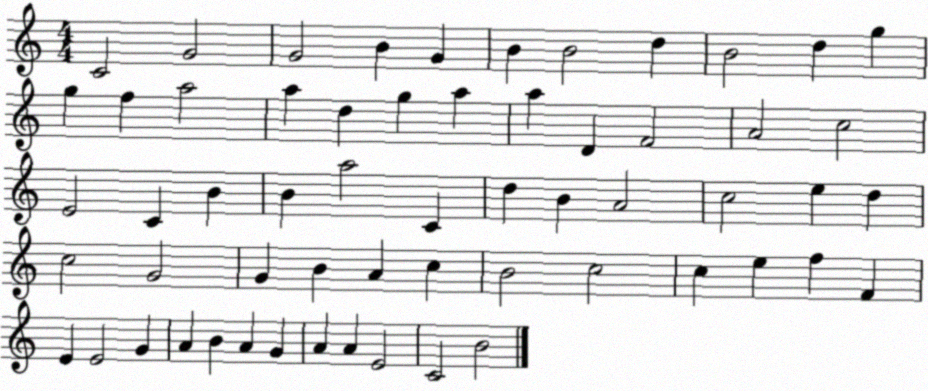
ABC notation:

X:1
T:
M:4/4
L:1/8
K:C
C4 G4 | G4 B2 G2 | B2 B4 d2 | B4 d2 g2 |
g2 f2 a4 | a2 d2 g2 a2 | a2 D2 F4 | A4 c4 |
E4 C2 B2 | B2 a4 C2 | d2 B2 A4 | c4 e2 d2 |
c4 G4 | G2 B2 A2 c2 | B4 c4 | c2 e2 f2 F2 |
E2 E4 G2 | A2 B2 A2 G2 | A2 A2 E4 | C4 B4 |]